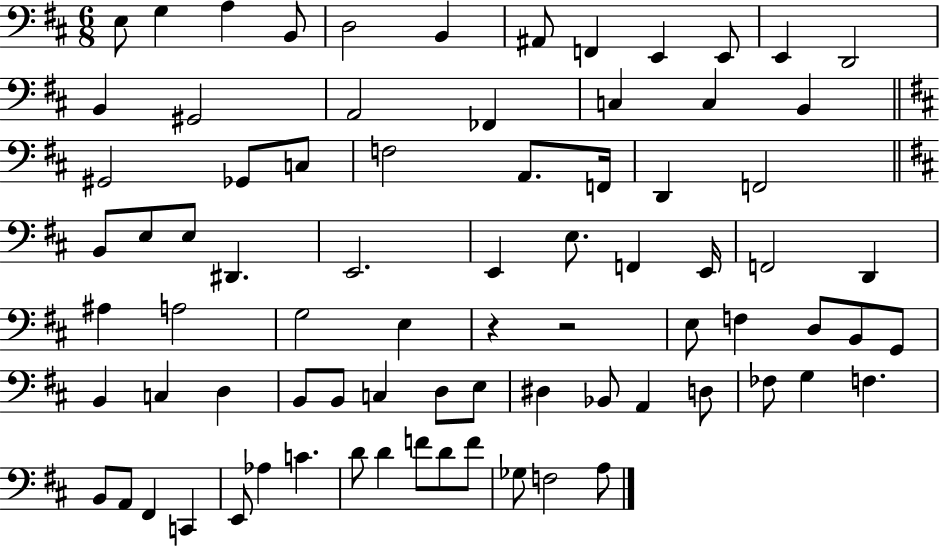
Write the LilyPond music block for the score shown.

{
  \clef bass
  \numericTimeSignature
  \time 6/8
  \key d \major
  e8 g4 a4 b,8 | d2 b,4 | ais,8 f,4 e,4 e,8 | e,4 d,2 | \break b,4 gis,2 | a,2 fes,4 | c4 c4 b,4 | \bar "||" \break \key b \minor gis,2 ges,8 c8 | f2 a,8. f,16 | d,4 f,2 | \bar "||" \break \key d \major b,8 e8 e8 dis,4. | e,2. | e,4 e8. f,4 e,16 | f,2 d,4 | \break ais4 a2 | g2 e4 | r4 r2 | e8 f4 d8 b,8 g,8 | \break b,4 c4 d4 | b,8 b,8 c4 d8 e8 | dis4 bes,8 a,4 d8 | fes8 g4 f4. | \break b,8 a,8 fis,4 c,4 | e,8 aes4 c'4. | d'8 d'4 f'8 d'8 f'8 | ges8 f2 a8 | \break \bar "|."
}